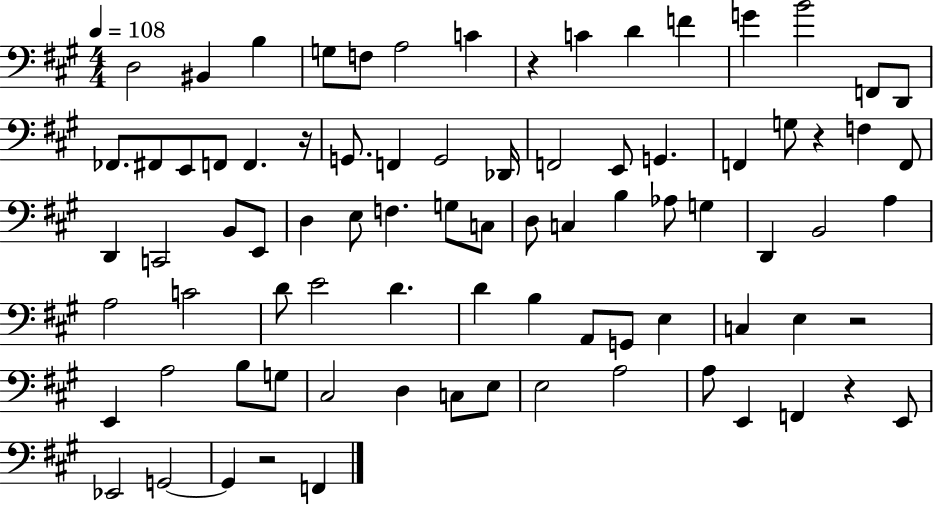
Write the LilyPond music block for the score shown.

{
  \clef bass
  \numericTimeSignature
  \time 4/4
  \key a \major
  \tempo 4 = 108
  d2 bis,4 b4 | g8 f8 a2 c'4 | r4 c'4 d'4 f'4 | g'4 b'2 f,8 d,8 | \break fes,8. fis,8 e,8 f,8 f,4. r16 | g,8. f,4 g,2 des,16 | f,2 e,8 g,4. | f,4 g8 r4 f4 f,8 | \break d,4 c,2 b,8 e,8 | d4 e8 f4. g8 c8 | d8 c4 b4 aes8 g4 | d,4 b,2 a4 | \break a2 c'2 | d'8 e'2 d'4. | d'4 b4 a,8 g,8 e4 | c4 e4 r2 | \break e,4 a2 b8 g8 | cis2 d4 c8 e8 | e2 a2 | a8 e,4 f,4 r4 e,8 | \break ees,2 g,2~ | g,4 r2 f,4 | \bar "|."
}